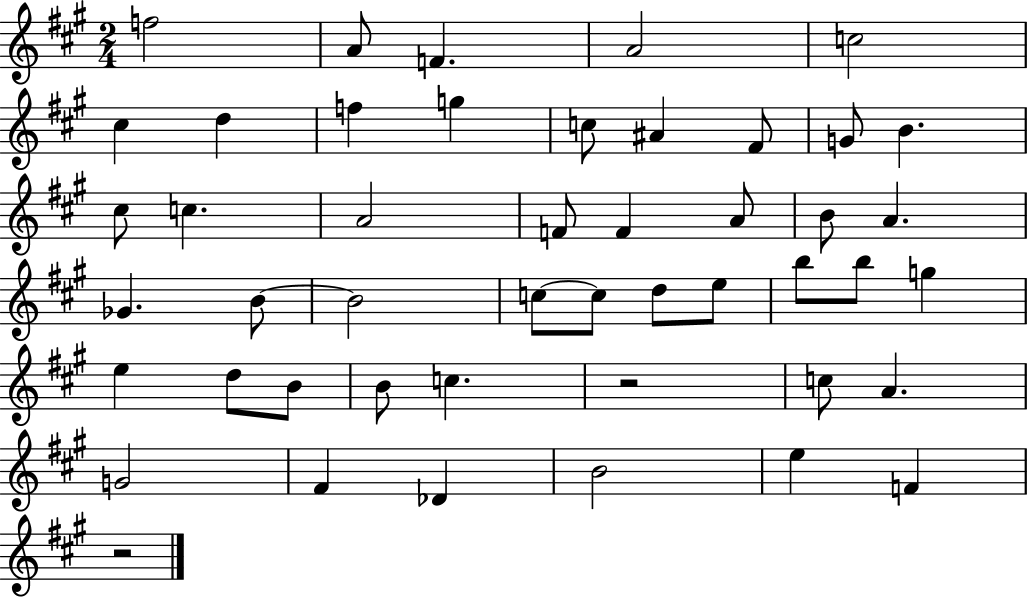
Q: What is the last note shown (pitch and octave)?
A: F4